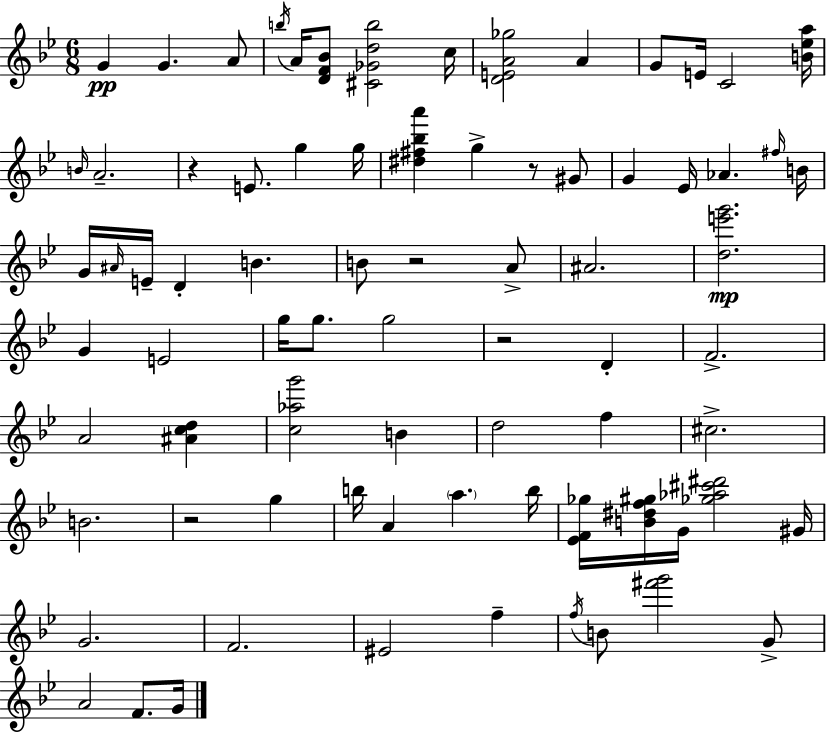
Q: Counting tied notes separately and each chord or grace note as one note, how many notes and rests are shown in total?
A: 77